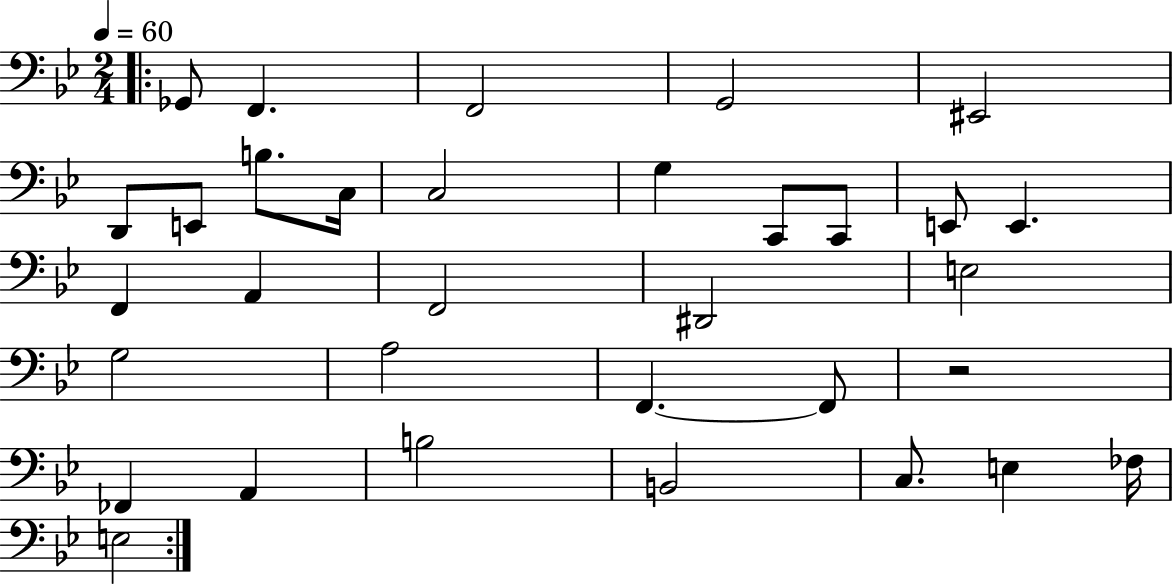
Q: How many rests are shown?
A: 1